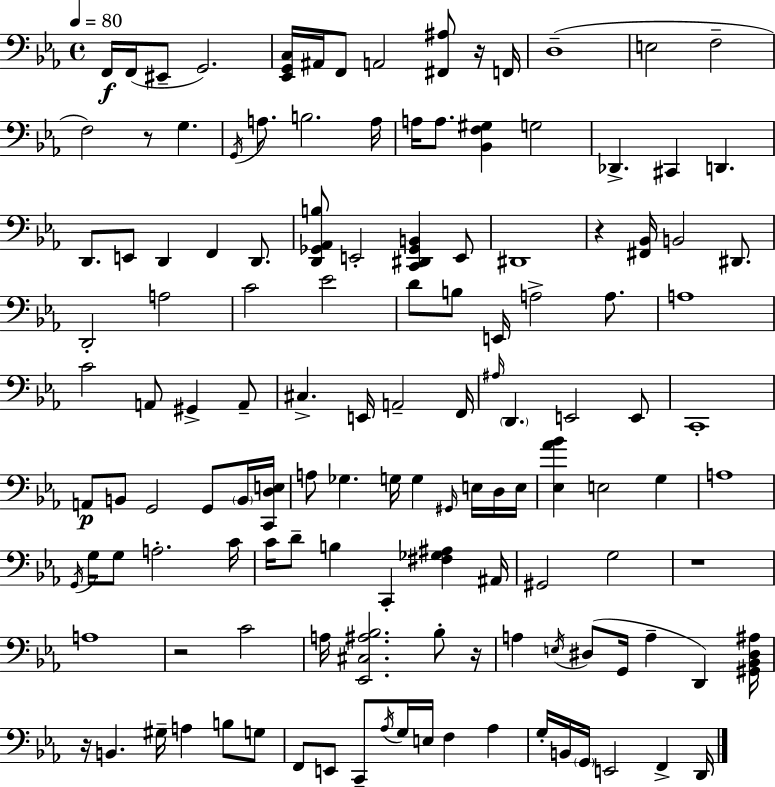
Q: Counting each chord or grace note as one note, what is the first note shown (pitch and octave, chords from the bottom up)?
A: F2